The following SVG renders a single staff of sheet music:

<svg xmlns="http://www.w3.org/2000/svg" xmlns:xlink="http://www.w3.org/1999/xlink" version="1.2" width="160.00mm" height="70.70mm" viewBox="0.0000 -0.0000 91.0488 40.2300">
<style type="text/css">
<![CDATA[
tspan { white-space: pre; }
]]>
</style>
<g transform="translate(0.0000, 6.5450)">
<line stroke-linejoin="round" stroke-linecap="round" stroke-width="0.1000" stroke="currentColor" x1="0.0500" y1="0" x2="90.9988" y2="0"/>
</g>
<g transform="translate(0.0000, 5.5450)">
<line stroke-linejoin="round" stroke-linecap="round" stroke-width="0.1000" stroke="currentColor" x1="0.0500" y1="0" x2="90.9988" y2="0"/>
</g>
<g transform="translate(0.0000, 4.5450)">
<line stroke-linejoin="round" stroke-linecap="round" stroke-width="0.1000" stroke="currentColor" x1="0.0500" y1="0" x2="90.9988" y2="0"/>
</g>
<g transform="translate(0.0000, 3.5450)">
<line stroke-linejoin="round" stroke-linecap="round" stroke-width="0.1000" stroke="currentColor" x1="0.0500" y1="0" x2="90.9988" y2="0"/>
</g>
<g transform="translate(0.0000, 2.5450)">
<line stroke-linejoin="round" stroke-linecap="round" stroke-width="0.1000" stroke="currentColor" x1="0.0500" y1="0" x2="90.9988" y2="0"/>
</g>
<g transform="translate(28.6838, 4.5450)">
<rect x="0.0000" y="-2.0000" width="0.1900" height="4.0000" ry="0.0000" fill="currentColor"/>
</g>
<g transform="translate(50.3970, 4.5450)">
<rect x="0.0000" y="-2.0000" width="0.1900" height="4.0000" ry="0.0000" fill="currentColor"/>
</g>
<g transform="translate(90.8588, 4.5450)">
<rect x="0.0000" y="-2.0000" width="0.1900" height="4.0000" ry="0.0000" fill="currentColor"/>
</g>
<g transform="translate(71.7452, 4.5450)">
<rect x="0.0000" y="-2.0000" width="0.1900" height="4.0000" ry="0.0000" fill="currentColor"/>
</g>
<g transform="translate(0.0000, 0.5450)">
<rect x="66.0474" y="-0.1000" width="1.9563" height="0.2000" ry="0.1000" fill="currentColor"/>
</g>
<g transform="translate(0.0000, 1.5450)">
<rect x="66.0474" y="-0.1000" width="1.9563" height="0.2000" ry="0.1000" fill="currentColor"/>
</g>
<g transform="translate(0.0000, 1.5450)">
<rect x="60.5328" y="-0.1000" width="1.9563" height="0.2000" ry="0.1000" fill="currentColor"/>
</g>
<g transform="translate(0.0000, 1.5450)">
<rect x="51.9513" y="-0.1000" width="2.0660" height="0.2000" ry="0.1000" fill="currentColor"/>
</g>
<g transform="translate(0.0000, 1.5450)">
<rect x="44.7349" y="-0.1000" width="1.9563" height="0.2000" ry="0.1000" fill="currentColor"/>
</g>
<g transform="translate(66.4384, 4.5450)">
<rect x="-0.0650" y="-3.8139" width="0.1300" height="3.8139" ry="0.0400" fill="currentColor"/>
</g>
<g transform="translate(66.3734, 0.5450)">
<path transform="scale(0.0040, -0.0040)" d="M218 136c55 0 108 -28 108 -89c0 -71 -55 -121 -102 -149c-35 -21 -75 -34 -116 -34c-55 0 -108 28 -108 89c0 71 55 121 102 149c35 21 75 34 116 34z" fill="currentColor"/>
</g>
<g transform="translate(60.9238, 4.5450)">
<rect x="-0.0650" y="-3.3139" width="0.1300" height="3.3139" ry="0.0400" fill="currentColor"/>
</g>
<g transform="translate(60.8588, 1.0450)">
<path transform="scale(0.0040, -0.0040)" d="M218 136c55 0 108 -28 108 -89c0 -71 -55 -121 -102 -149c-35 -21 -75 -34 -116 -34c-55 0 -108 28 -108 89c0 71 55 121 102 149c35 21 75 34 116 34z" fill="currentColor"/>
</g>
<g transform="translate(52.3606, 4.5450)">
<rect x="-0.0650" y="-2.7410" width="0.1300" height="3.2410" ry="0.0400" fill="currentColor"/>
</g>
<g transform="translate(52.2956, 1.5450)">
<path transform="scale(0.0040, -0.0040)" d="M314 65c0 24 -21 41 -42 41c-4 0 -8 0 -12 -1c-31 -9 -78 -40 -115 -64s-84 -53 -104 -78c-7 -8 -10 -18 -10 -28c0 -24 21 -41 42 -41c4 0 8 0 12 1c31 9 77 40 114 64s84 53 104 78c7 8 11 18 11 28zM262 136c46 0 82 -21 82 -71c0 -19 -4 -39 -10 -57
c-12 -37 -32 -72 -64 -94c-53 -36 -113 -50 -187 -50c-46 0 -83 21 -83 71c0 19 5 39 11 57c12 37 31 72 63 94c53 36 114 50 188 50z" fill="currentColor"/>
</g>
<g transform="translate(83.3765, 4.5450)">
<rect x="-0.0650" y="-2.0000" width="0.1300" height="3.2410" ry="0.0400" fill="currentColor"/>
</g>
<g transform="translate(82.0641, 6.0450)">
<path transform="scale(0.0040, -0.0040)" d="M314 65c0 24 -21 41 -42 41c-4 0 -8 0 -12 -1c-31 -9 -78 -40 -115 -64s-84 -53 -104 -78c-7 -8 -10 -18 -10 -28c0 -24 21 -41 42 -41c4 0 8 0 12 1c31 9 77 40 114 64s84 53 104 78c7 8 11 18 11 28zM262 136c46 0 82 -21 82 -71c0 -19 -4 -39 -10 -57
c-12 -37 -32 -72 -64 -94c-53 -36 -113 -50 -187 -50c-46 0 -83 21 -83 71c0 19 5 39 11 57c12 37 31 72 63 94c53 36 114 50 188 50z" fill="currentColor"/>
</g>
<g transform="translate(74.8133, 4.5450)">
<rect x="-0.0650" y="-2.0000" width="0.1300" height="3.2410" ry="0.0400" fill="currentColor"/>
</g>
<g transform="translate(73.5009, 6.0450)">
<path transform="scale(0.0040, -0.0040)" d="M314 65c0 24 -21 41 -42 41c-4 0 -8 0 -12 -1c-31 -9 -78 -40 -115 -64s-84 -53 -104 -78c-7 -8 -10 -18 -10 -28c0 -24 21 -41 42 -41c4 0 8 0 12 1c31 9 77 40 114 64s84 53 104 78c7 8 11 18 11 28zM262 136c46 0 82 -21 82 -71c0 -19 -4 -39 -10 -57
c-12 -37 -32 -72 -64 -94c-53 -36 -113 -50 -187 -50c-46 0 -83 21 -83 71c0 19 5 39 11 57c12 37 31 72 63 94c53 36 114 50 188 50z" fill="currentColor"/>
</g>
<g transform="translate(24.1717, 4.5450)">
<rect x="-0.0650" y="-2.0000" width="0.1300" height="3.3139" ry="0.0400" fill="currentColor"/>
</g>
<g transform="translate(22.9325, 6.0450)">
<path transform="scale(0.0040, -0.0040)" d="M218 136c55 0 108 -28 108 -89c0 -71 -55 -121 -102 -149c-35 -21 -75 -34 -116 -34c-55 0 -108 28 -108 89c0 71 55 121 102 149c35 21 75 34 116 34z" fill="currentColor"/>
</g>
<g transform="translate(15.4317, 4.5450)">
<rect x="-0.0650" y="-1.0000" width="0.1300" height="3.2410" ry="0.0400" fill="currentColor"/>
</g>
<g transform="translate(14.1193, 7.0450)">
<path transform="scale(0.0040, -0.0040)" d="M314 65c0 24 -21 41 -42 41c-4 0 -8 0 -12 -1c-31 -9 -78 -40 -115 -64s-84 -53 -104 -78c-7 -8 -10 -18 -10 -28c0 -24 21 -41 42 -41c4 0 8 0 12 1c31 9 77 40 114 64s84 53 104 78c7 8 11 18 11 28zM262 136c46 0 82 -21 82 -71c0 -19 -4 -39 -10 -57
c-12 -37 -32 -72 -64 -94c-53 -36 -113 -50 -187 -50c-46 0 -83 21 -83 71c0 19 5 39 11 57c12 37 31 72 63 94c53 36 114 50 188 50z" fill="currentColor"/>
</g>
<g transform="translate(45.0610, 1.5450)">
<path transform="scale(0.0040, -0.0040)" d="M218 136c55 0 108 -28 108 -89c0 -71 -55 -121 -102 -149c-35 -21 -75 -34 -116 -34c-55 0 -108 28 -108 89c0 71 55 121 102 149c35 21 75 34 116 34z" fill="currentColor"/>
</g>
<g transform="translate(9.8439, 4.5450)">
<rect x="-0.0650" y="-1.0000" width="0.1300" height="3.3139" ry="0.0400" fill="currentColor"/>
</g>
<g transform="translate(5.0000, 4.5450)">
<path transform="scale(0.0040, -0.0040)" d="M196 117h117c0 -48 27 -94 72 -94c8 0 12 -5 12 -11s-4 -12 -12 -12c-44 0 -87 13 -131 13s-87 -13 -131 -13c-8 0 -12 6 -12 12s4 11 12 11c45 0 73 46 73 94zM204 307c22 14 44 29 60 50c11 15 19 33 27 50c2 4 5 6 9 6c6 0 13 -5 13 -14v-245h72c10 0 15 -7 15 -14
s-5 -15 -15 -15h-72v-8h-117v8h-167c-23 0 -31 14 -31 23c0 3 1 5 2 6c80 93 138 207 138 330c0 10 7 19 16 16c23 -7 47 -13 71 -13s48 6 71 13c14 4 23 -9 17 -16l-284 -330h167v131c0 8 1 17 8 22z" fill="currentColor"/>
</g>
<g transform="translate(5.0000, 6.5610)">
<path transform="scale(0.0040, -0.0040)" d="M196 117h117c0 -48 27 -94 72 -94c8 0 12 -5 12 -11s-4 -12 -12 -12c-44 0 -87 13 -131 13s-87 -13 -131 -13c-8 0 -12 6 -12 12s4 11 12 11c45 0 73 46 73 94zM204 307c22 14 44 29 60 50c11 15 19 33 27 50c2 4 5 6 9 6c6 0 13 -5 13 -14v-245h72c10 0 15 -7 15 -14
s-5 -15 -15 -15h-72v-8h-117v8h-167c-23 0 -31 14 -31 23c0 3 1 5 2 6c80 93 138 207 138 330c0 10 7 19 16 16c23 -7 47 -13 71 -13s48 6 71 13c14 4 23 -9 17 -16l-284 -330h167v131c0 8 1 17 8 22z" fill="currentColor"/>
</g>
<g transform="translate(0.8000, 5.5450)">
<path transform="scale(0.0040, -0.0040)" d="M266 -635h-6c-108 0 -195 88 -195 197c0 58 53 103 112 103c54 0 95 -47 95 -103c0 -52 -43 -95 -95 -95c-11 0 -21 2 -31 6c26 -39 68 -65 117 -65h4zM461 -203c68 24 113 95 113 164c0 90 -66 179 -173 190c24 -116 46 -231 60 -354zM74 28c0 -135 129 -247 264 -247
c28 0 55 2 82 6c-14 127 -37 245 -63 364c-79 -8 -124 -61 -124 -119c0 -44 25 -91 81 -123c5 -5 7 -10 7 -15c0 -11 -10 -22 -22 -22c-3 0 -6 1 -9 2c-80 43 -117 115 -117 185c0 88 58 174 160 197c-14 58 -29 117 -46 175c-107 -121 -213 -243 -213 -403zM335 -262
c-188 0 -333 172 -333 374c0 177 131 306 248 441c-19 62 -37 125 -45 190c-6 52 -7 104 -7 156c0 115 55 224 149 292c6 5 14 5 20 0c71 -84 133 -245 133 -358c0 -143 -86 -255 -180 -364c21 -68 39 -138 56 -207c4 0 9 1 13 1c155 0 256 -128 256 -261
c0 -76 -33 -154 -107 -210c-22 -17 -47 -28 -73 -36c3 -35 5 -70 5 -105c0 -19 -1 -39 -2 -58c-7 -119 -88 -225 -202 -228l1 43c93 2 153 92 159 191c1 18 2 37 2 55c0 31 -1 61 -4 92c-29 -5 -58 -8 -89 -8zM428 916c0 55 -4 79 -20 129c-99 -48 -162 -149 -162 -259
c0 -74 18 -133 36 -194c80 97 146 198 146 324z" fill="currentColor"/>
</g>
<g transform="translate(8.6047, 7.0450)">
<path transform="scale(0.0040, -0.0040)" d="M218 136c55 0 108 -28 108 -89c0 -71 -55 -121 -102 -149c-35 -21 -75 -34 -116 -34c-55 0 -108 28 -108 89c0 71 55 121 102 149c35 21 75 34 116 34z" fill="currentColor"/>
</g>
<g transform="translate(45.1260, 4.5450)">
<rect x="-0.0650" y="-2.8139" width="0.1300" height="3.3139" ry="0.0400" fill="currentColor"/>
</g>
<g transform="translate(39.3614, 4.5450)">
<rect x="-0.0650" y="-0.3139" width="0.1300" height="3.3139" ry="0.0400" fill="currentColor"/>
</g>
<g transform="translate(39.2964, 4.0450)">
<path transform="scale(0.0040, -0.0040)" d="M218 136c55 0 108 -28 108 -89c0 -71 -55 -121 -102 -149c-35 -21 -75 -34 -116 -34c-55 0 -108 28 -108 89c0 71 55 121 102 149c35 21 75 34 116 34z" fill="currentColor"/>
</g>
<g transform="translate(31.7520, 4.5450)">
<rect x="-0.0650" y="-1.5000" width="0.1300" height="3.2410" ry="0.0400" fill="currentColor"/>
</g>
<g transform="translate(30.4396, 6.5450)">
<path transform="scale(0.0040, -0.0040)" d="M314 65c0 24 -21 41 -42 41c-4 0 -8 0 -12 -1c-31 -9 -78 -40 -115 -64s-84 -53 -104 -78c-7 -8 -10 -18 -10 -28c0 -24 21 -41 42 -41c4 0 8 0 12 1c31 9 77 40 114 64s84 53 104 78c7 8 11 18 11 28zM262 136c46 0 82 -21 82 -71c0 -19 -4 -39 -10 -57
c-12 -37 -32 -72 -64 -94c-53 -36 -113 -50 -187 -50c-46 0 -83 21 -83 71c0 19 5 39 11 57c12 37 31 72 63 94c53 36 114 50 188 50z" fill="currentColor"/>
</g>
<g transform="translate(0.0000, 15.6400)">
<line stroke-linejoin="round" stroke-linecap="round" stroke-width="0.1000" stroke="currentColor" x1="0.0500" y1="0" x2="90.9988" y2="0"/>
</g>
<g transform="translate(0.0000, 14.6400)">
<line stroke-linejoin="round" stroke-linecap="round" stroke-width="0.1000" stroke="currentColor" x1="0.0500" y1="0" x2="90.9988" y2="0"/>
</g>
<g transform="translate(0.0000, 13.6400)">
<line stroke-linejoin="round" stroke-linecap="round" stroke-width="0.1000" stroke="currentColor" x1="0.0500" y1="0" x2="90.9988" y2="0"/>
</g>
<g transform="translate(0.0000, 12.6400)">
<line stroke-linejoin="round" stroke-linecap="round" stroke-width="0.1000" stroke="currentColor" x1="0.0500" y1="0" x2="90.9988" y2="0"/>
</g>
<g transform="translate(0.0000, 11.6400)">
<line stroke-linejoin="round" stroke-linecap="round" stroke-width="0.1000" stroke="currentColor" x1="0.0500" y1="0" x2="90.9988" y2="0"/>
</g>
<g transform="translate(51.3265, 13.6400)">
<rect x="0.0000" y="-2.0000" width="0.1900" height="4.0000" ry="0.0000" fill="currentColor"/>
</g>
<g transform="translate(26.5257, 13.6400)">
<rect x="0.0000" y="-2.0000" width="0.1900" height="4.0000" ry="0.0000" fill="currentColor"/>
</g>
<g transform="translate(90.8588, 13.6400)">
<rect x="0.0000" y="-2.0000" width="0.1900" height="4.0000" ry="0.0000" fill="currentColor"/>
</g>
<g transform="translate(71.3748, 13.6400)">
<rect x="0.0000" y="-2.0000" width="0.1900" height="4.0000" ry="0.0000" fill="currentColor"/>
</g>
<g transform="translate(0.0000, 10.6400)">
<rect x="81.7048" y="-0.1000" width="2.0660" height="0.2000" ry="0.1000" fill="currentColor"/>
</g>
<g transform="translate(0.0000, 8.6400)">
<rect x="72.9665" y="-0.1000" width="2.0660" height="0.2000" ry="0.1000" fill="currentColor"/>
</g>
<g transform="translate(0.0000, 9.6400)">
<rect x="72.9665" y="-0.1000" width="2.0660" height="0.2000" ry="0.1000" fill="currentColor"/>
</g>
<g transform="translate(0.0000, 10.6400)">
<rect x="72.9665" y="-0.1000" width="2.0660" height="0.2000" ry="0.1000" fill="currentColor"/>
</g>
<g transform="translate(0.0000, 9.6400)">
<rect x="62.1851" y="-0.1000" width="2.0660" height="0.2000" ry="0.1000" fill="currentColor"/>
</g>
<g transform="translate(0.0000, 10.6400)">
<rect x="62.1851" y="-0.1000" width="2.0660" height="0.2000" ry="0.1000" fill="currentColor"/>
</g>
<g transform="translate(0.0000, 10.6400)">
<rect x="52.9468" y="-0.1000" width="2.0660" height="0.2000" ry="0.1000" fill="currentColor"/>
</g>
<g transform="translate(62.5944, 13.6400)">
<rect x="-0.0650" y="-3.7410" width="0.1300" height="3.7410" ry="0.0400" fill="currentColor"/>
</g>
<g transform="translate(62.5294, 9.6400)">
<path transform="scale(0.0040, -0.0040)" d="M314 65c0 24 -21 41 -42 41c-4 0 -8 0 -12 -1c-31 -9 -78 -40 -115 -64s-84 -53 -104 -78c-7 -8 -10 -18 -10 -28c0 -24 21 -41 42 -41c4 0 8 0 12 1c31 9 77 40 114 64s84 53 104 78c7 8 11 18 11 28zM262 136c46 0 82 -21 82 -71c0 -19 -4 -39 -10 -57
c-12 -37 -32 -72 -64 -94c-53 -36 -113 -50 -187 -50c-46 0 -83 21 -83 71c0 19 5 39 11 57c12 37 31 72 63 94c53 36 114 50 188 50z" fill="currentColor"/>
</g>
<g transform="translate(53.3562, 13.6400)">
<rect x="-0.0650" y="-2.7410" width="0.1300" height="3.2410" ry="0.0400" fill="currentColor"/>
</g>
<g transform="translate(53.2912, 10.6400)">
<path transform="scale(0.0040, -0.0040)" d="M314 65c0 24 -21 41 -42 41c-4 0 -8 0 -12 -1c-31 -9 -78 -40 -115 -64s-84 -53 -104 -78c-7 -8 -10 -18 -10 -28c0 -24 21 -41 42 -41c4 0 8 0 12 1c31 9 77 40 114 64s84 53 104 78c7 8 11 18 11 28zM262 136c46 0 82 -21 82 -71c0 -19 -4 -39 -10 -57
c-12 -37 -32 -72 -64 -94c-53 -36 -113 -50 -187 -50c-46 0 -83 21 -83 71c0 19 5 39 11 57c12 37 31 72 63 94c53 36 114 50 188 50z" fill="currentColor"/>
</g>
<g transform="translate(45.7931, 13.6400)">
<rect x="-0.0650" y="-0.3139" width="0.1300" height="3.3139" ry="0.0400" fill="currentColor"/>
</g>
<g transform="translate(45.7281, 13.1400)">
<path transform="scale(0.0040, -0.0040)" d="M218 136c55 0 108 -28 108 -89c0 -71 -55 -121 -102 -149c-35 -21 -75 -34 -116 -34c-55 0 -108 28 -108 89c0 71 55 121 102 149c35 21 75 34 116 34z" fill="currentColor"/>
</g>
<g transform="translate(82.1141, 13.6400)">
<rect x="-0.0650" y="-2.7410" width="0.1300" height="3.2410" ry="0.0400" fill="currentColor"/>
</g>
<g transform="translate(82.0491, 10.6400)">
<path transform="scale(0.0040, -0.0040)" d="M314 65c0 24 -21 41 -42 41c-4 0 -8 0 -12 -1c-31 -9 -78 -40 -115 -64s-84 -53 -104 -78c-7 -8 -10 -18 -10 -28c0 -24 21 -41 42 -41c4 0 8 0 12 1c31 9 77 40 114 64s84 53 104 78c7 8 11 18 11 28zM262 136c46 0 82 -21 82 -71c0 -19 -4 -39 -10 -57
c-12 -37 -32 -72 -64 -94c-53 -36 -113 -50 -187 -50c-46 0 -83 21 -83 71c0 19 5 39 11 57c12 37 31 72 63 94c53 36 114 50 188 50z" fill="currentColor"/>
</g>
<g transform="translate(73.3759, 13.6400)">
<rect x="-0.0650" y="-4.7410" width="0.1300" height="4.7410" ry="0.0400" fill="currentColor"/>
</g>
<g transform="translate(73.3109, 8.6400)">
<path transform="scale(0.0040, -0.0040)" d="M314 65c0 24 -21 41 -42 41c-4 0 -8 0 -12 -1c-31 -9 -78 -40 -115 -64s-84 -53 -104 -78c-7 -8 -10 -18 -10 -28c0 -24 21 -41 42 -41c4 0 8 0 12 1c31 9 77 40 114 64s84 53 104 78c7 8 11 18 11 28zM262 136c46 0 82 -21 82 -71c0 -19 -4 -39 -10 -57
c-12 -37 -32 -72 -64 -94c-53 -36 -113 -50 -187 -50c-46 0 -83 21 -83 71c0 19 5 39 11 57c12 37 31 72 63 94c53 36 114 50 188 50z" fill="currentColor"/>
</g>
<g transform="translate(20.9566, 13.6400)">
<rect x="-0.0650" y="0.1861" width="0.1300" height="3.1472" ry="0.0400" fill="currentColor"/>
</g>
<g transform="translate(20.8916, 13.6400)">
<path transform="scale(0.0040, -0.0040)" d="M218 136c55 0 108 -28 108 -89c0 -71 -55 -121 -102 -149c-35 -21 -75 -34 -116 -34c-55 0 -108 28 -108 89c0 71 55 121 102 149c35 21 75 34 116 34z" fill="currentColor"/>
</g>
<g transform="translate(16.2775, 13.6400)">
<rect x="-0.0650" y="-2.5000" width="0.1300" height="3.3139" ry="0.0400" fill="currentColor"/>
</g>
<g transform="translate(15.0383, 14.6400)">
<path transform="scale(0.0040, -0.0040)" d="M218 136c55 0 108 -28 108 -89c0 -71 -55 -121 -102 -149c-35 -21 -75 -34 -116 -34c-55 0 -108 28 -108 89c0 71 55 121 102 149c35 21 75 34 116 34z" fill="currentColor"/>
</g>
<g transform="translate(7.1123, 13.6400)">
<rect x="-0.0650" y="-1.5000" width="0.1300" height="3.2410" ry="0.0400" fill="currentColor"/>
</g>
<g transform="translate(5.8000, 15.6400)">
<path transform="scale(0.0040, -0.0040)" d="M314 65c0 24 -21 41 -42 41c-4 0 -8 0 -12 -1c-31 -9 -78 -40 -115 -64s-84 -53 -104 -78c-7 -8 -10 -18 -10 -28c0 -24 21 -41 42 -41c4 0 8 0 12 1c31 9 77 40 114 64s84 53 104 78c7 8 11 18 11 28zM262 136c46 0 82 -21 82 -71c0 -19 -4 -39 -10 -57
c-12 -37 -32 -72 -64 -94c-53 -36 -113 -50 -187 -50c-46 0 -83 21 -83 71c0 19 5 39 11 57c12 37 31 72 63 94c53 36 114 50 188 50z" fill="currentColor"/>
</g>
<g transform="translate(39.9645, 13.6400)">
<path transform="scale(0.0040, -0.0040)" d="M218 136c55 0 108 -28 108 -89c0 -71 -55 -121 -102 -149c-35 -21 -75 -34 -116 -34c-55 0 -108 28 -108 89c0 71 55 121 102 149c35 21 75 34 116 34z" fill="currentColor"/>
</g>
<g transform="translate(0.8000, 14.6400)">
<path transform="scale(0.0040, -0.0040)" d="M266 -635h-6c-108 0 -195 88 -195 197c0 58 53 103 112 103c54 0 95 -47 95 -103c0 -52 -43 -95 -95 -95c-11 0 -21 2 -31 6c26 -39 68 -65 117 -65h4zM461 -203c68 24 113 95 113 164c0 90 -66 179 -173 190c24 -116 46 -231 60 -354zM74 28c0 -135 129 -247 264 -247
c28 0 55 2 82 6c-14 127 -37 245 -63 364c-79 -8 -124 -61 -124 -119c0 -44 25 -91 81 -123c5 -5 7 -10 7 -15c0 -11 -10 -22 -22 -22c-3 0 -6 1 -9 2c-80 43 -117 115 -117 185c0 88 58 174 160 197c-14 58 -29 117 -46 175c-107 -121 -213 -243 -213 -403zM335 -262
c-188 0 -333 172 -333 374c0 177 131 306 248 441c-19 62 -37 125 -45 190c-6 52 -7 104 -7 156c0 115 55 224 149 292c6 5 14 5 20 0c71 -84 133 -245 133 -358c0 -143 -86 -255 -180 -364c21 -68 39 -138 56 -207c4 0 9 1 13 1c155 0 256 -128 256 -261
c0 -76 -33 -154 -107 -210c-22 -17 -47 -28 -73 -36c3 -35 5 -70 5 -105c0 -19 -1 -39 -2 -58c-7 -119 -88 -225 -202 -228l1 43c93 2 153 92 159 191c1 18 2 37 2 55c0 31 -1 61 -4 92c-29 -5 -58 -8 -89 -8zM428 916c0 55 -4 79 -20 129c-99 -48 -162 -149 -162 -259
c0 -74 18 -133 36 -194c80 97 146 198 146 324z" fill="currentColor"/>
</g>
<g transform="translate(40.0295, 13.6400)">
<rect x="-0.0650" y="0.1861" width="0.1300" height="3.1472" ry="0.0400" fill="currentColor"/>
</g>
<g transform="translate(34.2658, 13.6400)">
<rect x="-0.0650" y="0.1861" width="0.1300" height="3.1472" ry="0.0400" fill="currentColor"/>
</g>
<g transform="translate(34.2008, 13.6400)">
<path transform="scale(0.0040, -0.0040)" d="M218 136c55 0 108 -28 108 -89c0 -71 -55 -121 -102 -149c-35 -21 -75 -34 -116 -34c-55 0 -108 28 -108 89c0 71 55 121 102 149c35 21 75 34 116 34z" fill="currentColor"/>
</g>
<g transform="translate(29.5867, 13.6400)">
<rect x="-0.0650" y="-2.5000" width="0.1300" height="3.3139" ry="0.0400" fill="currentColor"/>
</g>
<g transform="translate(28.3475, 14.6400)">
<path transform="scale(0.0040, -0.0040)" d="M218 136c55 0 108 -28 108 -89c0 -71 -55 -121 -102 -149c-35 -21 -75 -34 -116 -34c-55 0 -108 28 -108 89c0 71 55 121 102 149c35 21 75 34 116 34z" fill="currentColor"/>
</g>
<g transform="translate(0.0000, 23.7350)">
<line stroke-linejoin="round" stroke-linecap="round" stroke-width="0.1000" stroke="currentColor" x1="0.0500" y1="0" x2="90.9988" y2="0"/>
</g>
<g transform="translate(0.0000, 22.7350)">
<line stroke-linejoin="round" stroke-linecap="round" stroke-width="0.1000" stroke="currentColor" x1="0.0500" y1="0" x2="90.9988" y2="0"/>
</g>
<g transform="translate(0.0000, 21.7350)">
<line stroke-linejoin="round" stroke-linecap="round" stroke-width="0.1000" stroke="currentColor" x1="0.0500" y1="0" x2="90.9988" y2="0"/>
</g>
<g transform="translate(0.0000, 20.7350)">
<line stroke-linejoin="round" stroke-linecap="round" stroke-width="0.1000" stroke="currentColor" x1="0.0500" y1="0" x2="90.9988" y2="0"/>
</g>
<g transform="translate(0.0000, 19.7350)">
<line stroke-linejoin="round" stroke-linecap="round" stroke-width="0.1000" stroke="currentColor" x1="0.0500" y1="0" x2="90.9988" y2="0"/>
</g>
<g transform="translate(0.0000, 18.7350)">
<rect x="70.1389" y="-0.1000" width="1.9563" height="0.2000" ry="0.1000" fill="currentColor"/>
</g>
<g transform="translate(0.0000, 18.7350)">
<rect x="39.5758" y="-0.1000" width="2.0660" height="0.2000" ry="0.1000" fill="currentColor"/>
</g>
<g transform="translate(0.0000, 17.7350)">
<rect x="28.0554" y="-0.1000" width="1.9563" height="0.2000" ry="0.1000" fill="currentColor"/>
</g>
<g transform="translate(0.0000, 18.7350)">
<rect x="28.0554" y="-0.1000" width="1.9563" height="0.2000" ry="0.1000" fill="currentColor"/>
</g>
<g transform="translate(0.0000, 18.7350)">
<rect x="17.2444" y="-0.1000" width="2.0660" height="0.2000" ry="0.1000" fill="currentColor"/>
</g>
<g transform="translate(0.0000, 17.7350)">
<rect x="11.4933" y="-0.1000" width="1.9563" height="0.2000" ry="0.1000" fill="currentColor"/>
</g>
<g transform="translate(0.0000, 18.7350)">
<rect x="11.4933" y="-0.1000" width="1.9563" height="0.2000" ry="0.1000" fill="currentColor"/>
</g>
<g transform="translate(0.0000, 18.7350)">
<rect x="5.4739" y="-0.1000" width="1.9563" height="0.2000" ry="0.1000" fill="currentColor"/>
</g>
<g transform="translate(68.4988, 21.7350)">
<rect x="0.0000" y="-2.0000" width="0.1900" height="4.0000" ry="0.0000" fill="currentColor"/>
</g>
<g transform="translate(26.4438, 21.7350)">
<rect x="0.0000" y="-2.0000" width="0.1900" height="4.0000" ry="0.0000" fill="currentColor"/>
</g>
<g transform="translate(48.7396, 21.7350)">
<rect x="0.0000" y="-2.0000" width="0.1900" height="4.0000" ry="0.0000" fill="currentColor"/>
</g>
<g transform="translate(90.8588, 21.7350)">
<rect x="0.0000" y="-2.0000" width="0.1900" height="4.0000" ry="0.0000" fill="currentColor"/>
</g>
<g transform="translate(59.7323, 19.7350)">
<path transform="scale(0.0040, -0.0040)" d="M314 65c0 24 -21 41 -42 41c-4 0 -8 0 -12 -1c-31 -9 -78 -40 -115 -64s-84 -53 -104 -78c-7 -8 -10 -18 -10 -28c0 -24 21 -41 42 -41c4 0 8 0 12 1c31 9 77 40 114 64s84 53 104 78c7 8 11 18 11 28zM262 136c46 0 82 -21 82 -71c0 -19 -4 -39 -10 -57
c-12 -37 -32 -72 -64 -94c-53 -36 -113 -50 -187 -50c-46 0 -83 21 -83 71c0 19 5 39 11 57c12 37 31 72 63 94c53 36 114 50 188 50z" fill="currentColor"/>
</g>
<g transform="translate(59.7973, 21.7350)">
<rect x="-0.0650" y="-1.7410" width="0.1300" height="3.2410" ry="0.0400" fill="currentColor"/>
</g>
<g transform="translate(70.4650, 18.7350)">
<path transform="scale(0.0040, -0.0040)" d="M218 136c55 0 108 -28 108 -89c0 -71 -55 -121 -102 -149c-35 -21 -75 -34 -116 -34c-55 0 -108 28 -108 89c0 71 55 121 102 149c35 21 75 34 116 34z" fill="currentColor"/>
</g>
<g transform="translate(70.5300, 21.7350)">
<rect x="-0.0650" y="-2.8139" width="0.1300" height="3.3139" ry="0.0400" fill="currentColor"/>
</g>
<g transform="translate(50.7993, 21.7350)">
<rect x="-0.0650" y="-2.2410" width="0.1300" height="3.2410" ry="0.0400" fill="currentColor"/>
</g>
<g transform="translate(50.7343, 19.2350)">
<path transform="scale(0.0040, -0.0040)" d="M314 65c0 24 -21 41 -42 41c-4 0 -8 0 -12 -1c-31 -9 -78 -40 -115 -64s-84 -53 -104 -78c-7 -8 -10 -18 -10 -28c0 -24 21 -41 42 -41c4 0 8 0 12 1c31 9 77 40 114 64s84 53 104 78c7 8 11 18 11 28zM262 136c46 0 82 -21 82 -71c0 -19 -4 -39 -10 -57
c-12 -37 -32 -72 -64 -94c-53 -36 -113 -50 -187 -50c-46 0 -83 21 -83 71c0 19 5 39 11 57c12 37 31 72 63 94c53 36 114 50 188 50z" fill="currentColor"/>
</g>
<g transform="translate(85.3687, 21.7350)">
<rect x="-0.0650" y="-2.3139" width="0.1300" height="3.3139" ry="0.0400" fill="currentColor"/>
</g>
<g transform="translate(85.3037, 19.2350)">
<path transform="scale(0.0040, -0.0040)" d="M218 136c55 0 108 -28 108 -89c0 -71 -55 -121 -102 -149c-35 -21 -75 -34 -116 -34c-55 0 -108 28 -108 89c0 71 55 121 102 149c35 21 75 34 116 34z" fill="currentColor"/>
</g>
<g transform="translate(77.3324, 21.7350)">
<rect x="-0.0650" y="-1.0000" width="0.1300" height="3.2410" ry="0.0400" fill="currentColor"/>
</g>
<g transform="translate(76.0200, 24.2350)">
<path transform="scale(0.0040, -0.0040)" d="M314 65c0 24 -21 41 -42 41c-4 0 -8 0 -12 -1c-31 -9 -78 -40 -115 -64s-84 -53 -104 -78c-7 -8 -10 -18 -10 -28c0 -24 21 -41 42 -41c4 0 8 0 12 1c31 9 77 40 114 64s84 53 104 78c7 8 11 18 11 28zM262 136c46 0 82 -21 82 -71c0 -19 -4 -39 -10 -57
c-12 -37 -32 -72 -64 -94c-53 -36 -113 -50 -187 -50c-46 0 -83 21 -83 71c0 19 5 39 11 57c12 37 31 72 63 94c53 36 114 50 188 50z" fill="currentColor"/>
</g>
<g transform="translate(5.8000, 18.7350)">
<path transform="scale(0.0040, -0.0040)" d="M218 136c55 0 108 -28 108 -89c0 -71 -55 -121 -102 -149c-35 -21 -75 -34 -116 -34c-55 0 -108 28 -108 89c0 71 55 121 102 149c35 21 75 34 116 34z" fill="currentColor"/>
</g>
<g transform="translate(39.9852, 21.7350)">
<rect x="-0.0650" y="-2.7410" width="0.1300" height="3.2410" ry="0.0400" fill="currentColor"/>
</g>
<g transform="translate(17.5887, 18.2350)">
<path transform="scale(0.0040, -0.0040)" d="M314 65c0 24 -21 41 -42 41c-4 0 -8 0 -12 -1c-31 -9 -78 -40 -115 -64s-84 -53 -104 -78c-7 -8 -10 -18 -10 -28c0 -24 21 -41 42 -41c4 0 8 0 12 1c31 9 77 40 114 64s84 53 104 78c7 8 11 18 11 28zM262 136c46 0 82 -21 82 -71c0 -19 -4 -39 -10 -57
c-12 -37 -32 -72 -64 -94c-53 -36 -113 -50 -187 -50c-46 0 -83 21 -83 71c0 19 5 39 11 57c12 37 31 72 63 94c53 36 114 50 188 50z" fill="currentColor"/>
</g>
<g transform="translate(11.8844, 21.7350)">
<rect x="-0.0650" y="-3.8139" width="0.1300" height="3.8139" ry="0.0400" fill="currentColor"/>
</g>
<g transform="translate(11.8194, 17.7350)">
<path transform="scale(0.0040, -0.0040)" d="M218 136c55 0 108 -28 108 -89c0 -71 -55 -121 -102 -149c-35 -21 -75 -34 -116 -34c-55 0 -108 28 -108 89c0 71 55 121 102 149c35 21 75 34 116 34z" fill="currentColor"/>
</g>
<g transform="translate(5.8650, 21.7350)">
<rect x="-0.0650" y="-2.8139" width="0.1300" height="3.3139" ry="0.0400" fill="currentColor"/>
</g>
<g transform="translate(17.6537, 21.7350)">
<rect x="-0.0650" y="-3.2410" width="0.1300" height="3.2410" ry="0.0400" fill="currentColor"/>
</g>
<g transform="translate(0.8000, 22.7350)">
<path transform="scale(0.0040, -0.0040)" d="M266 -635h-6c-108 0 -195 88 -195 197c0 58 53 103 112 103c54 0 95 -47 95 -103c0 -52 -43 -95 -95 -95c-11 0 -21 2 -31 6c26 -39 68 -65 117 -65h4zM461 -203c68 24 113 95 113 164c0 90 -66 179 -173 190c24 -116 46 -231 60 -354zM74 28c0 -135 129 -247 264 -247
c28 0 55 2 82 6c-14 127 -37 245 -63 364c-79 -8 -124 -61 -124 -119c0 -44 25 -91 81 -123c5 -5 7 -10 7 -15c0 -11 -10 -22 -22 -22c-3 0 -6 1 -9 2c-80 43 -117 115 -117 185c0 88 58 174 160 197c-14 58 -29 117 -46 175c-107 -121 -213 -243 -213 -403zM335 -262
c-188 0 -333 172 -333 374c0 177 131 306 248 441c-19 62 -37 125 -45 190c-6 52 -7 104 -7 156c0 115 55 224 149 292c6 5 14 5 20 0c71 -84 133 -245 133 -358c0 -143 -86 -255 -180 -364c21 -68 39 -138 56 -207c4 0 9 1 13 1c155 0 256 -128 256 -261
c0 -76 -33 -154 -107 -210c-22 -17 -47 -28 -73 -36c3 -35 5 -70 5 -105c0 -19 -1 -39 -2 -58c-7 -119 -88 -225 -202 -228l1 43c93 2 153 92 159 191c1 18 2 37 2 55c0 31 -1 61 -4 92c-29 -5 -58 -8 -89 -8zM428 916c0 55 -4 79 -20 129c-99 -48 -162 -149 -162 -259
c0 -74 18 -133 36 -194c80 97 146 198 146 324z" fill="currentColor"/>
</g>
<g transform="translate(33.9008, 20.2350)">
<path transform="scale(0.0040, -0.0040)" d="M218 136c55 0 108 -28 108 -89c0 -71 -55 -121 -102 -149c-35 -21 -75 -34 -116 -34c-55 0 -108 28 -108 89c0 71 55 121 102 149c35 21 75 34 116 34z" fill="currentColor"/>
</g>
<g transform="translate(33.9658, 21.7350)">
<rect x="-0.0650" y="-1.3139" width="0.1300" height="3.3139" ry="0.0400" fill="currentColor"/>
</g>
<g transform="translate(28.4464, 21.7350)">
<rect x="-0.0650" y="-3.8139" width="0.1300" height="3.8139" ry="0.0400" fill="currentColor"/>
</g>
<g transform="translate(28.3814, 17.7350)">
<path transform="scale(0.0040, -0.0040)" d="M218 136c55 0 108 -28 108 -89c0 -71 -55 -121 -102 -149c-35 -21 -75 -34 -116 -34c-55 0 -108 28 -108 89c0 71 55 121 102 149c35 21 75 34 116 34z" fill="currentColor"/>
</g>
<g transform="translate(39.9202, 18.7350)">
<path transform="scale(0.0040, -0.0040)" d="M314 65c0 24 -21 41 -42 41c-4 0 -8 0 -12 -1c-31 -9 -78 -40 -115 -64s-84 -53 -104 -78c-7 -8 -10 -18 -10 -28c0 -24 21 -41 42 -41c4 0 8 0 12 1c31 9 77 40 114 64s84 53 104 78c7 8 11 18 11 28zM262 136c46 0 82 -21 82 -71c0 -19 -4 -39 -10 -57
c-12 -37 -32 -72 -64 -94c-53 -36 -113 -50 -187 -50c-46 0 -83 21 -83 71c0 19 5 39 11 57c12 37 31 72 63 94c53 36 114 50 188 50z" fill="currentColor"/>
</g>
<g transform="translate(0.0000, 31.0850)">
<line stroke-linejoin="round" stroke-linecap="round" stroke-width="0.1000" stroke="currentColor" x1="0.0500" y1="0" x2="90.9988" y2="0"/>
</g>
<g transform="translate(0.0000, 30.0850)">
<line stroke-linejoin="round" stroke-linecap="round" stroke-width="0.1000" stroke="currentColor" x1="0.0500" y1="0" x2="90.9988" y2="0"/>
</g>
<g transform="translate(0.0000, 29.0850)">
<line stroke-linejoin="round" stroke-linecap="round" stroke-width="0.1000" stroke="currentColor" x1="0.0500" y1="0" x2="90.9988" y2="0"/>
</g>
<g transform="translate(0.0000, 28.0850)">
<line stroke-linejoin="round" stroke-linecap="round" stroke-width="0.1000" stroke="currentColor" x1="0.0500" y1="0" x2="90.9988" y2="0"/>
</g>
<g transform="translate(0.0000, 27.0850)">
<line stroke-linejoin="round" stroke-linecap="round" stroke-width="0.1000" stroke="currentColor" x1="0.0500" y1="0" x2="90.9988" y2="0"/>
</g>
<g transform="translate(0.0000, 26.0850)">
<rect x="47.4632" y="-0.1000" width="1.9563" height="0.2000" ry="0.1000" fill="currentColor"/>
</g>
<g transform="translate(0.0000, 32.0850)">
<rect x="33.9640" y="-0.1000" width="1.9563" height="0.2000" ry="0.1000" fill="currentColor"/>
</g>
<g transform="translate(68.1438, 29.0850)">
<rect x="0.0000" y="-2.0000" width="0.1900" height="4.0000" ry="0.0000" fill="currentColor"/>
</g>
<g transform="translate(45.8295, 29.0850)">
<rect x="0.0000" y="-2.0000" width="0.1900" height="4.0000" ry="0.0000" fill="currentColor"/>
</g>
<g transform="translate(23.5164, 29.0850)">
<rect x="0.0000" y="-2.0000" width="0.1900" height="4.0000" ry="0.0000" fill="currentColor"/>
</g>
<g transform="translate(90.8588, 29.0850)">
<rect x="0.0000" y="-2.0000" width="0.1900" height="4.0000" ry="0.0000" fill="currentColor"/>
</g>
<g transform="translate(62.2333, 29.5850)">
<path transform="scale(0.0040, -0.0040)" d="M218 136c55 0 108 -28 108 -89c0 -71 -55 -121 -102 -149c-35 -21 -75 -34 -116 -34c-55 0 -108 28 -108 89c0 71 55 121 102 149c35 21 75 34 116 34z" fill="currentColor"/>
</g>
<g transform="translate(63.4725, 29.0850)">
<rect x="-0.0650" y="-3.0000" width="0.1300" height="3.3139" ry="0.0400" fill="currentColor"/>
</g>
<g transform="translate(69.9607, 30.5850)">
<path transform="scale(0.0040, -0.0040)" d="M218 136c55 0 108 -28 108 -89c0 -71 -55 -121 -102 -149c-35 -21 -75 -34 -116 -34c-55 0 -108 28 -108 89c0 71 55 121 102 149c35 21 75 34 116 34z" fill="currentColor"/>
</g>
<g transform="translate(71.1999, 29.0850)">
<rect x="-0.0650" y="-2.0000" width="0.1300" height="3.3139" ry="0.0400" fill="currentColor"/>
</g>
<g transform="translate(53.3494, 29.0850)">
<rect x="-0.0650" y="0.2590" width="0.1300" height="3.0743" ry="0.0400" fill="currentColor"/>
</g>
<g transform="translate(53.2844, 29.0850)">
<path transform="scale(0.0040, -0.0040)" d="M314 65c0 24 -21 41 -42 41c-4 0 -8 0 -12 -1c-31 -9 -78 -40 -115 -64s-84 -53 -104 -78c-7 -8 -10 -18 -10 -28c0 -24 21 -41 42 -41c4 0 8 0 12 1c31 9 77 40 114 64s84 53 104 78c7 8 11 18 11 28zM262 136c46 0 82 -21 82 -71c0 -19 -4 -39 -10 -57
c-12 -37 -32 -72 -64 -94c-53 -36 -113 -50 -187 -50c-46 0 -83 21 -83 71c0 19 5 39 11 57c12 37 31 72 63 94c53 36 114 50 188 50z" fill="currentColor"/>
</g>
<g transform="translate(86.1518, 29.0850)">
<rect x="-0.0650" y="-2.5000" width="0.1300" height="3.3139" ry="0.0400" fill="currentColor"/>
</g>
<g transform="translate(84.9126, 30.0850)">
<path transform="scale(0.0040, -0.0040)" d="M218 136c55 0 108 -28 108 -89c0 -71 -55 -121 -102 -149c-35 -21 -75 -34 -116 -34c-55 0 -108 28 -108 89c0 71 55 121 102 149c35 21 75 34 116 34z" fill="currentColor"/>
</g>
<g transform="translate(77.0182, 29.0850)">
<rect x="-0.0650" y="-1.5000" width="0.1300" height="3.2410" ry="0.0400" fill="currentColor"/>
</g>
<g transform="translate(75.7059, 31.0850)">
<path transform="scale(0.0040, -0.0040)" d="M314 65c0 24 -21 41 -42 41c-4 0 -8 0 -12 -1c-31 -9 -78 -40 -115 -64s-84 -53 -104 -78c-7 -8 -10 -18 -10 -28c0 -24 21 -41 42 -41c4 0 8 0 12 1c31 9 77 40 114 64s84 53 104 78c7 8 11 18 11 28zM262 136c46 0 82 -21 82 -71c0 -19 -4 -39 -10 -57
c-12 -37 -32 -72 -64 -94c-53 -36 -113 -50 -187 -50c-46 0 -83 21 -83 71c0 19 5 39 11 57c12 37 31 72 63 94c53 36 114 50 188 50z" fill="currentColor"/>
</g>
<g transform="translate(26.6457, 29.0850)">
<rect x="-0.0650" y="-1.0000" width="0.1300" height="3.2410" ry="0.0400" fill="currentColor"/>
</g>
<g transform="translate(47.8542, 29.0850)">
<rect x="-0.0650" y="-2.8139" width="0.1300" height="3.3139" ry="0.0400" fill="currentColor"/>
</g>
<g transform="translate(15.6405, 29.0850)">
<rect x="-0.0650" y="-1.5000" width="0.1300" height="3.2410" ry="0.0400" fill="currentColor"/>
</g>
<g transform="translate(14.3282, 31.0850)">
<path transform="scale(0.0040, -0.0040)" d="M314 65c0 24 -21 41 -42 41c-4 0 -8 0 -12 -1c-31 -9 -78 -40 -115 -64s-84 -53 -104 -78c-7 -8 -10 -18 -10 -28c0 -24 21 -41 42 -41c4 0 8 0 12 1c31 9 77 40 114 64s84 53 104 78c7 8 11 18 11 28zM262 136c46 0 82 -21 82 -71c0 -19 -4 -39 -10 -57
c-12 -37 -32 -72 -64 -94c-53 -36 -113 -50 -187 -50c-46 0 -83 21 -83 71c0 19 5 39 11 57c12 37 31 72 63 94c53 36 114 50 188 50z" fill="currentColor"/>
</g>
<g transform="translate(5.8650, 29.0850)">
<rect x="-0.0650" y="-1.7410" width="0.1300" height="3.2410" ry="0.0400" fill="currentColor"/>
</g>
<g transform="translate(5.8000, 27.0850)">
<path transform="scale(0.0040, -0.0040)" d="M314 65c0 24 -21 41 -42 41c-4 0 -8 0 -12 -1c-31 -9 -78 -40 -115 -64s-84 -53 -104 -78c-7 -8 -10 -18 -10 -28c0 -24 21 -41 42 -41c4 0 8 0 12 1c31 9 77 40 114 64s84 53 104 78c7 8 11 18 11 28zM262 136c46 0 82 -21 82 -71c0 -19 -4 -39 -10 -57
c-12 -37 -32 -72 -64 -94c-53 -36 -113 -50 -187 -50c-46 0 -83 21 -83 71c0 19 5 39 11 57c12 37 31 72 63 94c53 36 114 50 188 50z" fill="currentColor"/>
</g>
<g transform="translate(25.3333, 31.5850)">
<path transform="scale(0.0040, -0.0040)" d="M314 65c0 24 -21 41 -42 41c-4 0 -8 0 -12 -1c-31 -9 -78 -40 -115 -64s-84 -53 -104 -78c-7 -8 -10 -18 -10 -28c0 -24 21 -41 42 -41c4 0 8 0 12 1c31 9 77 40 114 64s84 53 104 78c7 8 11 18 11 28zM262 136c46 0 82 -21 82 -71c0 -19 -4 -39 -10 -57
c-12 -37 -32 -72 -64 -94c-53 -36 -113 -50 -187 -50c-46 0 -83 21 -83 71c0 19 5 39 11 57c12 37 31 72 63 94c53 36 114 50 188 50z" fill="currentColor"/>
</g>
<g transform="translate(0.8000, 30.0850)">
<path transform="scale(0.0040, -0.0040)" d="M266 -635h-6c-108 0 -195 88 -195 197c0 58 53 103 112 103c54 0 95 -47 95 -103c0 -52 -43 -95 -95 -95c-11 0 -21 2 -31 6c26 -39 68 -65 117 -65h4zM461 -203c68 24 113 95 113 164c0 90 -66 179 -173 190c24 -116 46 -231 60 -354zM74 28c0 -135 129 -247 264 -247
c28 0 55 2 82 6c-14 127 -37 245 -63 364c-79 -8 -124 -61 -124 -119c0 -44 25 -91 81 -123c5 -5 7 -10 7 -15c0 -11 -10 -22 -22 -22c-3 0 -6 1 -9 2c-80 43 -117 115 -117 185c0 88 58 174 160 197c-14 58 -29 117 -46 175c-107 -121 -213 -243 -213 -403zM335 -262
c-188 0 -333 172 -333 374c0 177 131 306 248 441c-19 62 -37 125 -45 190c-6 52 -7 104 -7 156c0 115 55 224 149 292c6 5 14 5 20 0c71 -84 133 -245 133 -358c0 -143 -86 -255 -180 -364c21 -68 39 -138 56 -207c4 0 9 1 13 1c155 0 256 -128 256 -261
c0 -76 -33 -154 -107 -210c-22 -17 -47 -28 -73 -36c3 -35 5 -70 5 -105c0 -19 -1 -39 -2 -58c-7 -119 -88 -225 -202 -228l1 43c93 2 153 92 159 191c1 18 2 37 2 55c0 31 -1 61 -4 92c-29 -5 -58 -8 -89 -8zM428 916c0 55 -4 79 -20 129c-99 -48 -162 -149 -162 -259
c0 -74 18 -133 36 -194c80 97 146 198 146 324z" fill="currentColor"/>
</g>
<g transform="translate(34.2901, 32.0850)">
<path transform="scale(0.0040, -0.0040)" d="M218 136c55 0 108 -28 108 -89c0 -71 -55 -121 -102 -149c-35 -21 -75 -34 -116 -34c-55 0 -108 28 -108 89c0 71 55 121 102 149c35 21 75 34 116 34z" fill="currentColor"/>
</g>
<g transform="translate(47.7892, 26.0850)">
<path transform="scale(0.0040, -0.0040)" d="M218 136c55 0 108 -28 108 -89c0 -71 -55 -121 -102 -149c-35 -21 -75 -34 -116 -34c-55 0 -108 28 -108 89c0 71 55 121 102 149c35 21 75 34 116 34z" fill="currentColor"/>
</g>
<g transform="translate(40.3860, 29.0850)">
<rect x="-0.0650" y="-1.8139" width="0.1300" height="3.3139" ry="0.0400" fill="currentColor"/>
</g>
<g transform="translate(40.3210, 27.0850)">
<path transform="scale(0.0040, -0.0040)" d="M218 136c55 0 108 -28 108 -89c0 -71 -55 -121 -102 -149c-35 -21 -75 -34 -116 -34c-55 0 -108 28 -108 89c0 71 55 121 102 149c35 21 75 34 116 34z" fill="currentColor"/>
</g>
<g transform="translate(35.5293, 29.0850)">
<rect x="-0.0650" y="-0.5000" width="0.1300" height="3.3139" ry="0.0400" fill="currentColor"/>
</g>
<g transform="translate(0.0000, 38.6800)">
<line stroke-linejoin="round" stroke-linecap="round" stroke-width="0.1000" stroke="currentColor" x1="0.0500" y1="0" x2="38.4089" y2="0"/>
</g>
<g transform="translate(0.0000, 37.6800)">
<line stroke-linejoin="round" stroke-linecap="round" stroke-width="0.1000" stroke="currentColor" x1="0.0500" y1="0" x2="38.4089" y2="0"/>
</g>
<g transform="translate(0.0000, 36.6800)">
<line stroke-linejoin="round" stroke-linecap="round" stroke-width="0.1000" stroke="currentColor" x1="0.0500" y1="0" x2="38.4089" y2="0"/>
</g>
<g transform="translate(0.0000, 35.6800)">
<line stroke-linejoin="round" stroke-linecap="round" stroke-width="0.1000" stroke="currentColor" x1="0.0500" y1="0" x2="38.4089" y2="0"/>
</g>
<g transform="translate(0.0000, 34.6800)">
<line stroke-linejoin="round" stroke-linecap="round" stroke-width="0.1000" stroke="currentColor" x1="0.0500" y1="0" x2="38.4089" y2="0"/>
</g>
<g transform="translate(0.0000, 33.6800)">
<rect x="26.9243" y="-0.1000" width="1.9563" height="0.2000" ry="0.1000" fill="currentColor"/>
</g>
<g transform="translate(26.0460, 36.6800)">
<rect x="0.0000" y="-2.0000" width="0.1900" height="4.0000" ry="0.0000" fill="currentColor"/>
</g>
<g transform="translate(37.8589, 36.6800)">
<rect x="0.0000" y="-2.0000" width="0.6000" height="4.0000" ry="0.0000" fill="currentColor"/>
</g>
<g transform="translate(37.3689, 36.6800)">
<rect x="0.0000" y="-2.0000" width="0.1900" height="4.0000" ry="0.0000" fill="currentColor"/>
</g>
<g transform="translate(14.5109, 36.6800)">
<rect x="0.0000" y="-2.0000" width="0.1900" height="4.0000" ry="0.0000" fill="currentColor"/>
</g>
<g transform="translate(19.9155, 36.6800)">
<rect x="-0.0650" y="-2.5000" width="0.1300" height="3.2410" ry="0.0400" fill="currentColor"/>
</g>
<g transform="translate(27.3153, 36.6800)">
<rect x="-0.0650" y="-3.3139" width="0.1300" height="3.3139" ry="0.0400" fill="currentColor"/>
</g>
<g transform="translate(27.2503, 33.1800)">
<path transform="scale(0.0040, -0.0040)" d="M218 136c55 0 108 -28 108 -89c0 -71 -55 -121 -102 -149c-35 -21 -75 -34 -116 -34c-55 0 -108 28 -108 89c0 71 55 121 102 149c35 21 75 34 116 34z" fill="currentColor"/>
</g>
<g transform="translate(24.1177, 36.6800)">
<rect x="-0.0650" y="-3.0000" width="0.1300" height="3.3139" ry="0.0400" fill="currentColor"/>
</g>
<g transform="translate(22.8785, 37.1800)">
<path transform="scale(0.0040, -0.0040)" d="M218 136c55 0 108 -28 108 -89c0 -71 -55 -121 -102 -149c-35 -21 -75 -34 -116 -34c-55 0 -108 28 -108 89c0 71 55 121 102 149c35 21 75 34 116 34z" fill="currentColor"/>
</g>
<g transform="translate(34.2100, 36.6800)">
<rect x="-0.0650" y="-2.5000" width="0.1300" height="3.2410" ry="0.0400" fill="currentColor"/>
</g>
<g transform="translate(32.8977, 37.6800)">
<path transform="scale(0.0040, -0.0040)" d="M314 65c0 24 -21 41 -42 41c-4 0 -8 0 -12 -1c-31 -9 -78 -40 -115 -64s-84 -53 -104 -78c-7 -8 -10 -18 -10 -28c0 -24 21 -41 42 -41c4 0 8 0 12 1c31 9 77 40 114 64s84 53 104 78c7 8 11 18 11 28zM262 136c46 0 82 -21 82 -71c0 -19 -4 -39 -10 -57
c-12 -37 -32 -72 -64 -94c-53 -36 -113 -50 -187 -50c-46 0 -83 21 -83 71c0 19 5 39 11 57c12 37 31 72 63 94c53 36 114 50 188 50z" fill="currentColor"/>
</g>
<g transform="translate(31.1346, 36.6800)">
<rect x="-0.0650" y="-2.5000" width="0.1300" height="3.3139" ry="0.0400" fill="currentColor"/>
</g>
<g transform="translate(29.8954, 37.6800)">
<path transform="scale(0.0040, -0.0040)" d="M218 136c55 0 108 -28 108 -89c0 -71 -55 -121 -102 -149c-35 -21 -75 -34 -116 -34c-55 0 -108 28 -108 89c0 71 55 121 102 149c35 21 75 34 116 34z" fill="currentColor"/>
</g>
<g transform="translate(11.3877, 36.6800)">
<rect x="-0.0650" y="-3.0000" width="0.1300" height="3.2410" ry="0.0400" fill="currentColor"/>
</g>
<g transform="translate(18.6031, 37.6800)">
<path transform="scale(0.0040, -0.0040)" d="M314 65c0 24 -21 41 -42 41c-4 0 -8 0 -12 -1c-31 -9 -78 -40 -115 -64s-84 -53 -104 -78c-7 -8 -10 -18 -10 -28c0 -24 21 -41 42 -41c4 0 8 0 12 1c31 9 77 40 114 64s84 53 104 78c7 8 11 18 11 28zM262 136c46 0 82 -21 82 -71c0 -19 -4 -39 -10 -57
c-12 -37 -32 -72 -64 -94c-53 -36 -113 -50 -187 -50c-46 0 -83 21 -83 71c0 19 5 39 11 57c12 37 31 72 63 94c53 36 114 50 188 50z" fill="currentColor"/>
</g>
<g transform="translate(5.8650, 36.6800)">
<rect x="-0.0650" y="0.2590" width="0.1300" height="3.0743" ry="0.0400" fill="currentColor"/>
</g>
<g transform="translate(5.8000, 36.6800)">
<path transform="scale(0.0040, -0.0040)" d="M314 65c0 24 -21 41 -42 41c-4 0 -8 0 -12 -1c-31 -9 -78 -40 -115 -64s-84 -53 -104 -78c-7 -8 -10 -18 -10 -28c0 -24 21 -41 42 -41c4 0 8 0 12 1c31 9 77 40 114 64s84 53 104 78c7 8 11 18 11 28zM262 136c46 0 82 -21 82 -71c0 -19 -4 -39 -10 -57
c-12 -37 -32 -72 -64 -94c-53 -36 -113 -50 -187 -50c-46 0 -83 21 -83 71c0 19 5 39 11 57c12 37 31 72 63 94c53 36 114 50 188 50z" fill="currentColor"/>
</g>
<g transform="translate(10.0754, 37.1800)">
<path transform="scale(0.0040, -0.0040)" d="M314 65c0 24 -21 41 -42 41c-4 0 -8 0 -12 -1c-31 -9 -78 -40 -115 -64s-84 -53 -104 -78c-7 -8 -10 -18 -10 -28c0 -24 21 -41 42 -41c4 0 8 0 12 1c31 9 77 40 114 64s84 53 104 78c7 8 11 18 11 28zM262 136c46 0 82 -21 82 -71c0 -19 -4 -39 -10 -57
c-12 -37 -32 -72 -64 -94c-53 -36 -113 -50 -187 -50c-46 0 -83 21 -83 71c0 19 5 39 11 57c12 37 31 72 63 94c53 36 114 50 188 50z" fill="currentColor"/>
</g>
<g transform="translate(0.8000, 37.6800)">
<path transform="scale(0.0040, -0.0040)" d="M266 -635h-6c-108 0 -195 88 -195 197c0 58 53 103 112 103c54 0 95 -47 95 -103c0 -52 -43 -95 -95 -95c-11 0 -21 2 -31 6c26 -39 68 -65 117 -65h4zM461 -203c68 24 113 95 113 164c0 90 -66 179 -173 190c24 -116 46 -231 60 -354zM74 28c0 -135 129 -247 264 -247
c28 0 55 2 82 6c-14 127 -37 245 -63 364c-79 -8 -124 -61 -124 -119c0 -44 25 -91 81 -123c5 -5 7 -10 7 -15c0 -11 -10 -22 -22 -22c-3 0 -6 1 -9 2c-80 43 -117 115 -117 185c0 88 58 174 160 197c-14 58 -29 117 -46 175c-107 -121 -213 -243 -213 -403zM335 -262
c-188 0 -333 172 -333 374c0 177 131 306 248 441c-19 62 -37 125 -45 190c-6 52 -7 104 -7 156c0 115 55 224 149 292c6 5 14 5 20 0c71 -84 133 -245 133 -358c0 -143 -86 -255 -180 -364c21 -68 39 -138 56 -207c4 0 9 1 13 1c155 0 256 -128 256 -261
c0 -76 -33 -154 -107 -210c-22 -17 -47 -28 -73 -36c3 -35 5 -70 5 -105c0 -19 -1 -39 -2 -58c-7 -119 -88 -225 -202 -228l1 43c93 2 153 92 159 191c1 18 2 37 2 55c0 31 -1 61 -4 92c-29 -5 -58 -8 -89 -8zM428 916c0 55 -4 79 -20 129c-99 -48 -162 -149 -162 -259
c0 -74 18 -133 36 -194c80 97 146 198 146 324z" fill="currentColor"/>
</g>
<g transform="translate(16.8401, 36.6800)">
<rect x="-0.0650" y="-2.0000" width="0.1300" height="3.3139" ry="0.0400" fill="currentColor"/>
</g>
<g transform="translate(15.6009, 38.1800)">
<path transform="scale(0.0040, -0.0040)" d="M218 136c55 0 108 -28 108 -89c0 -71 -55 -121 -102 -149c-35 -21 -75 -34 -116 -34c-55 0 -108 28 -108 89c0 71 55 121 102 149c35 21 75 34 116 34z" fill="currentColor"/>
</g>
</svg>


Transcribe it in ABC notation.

X:1
T:
M:4/4
L:1/8
K:C
D2 D4 F2 | E4 c2 a2 | a4 b2 c'2 | F4 F4 |
E4 G2 B2 | G2 B2 B2 c2 | a4 c'4 | e'4 a4 |
a2 c'2 b4 | c'2 e2 a4 | g4 f4 | a2 D4 g2 |
f4 E4 | D4 C2 f2 | a2 B4 A2 | F2 E4 G2 |
B4 A4 | F2 G4 A2 | b2 G2 G4 |]